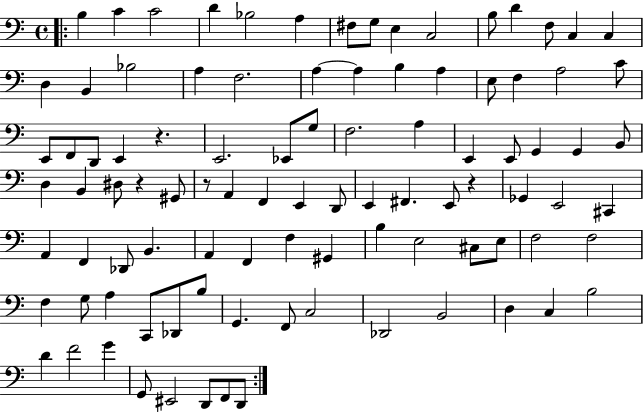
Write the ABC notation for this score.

X:1
T:
M:C
L:1/8
K:C clef=bass
|: B,2 C2 C4 | D2 _B,4 A,2 | ^F, G, E,2 C,4 | B, D2 F, C,2 C,2 |
D,2 B,,2 _B,4 | A,2 F,6 | A,2- A,2 B,2 A,2 | E, F,2 A,4 C |
E,, F,, D,, E,,2 z3 | E,,6 _E,, G, | F,6 A,2 | E,,2 E,, G,,2 G,,2 B,, |
D,2 B,,2 ^D, z2 ^G,, | z A,,2 F,,2 E,,2 D,, | E,,2 ^F,,3 E,, z2 | _G,,2 E,,4 ^C,,2 |
A,,2 F,,2 _D,, B,,3 | A,,2 F,,2 F,2 ^G,,2 | B,2 E,4 ^C, E, | F,4 F,4 |
F,2 G, A,2 C,, _D,, B, | G,,3 F,, C,4 | _D,,4 B,,4 | D,2 C,2 B,4 |
D2 F4 G2 | G,, ^E,,4 D,, F,, D,, :|